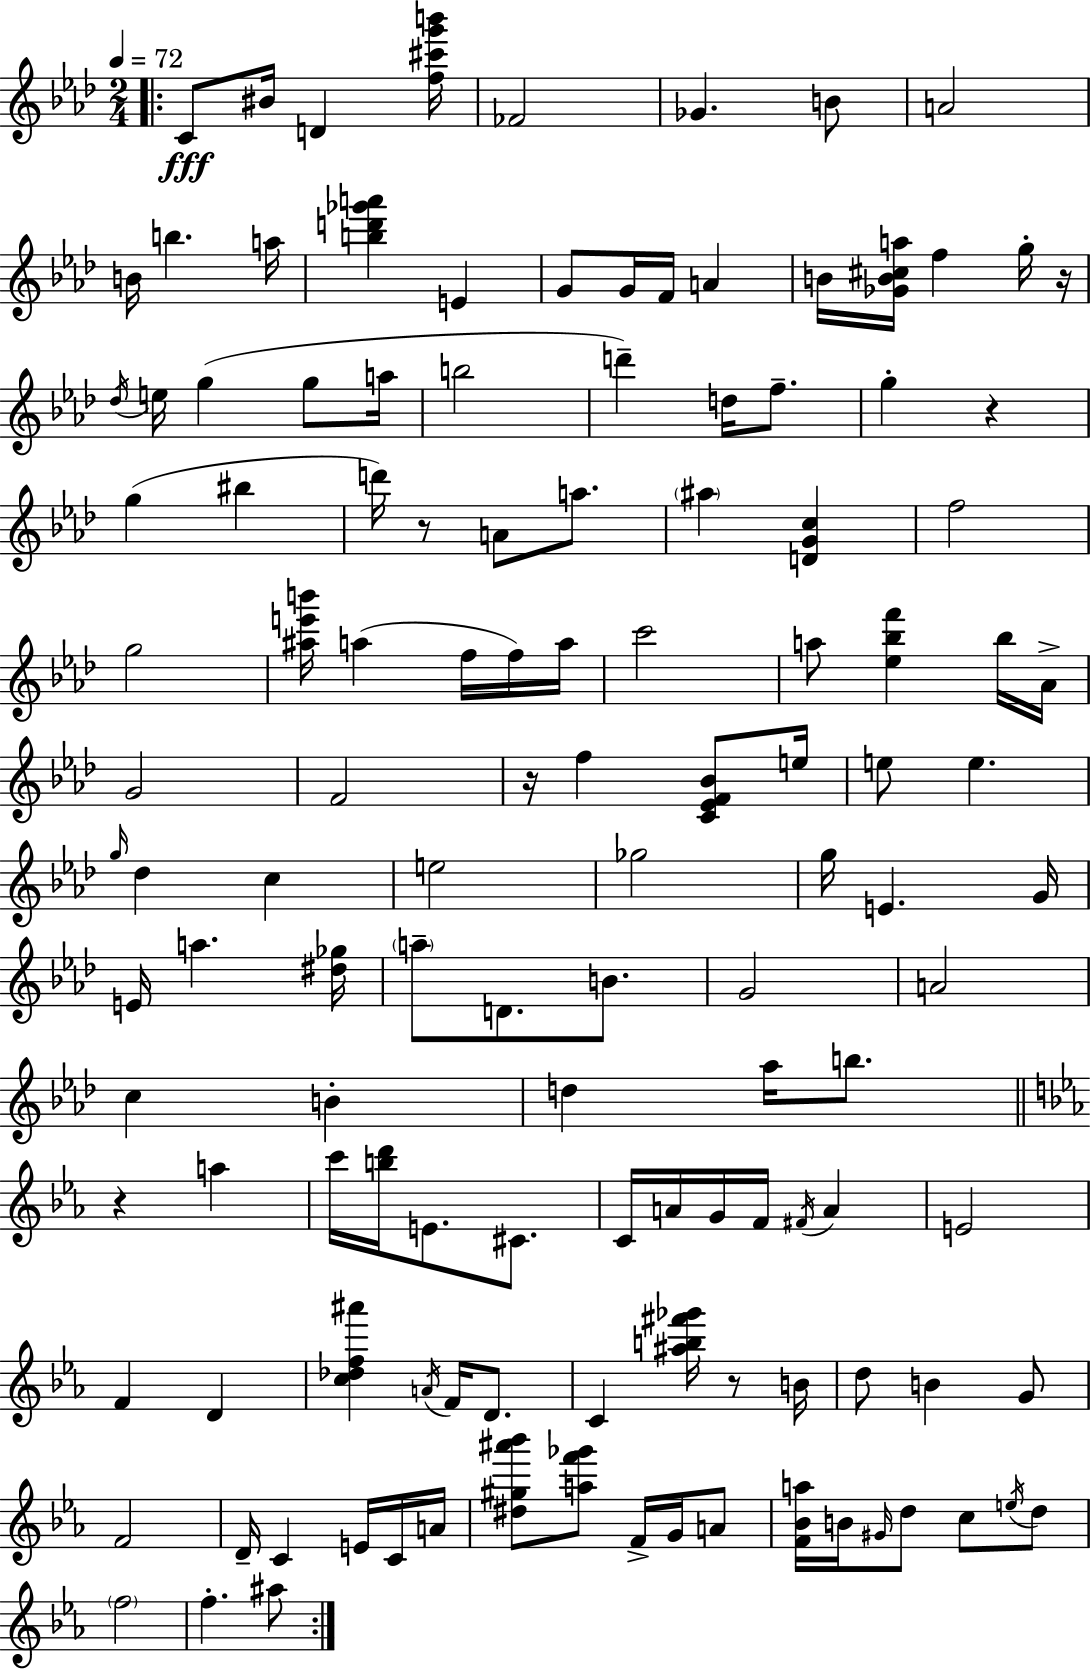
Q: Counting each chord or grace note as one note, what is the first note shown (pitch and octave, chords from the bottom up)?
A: C4